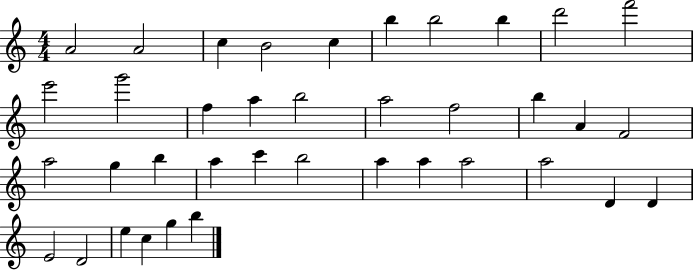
A4/h A4/h C5/q B4/h C5/q B5/q B5/h B5/q D6/h F6/h E6/h G6/h F5/q A5/q B5/h A5/h F5/h B5/q A4/q F4/h A5/h G5/q B5/q A5/q C6/q B5/h A5/q A5/q A5/h A5/h D4/q D4/q E4/h D4/h E5/q C5/q G5/q B5/q